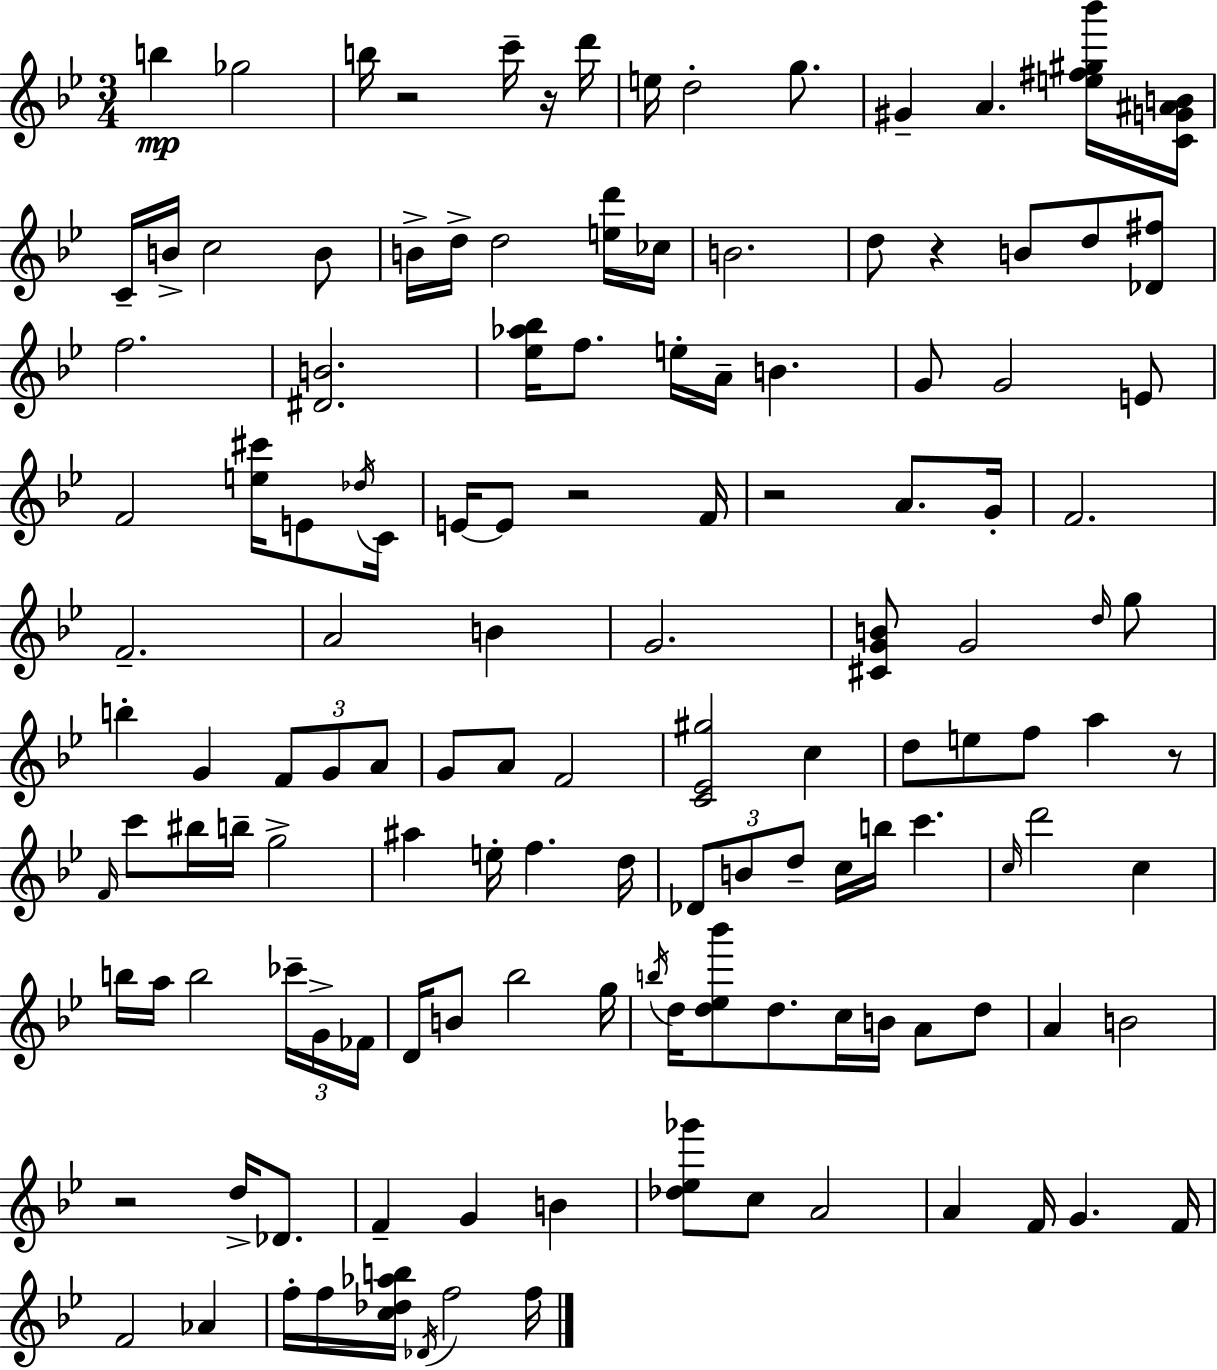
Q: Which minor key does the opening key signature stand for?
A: G minor